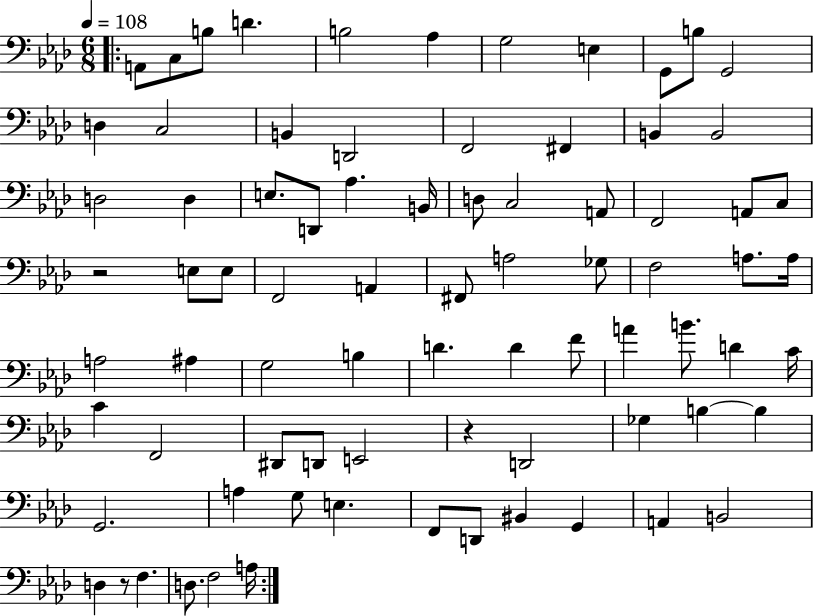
X:1
T:
M:6/8
L:1/8
Q:1/4=108
K:Ab clef=bass
|: =A,, C, =B, =D3 | =B,4 A,2 | G,4 =E,2 | G,, =B, G,,4 |
=D,2 C,4 | =B,,2 =D,,4 | F,,4 ^F,,2 | =B,,2 =B,,4 |
=D,4 =D,2 | =E,3/2 =D,, A,3 =B,,/2 | =D, C,4 =A,, | F,,4 =A,, C, |
z4 =E, =E, | F,,4 =A,,2 | ^F,, =A,4 _G, | F,4 =A,3/2 =A,/2 |
=A,4 ^A,2 | G,4 =B,2 | =D3 =D2 F | =A2 =B3/2 =D2 C/2 |
C2 F,,4 | ^D,, =D,, =E,,4 | z2 =D,,4 | _G,2 =B,2- =B,2 |
G,,6 | =A,2 G, =E,3 | F,, =D,, ^B,,2 G,,2 | =A,,2 =B,,4 |
=D,2 z F,3 | =D,3/2 F,4 =A,/2 :|